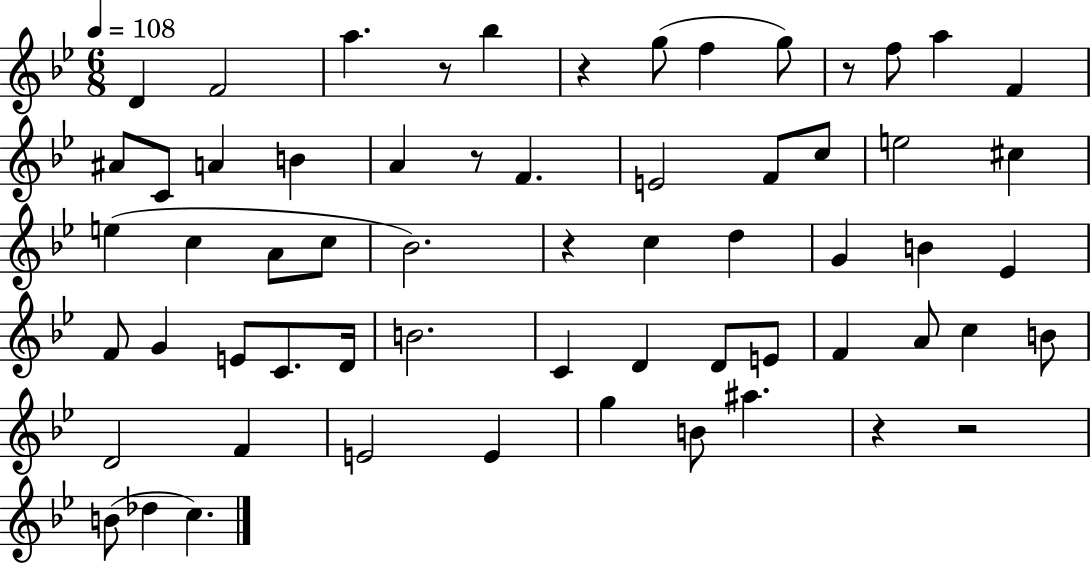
{
  \clef treble
  \numericTimeSignature
  \time 6/8
  \key bes \major
  \tempo 4 = 108
  d'4 f'2 | a''4. r8 bes''4 | r4 g''8( f''4 g''8) | r8 f''8 a''4 f'4 | \break ais'8 c'8 a'4 b'4 | a'4 r8 f'4. | e'2 f'8 c''8 | e''2 cis''4 | \break e''4( c''4 a'8 c''8 | bes'2.) | r4 c''4 d''4 | g'4 b'4 ees'4 | \break f'8 g'4 e'8 c'8. d'16 | b'2. | c'4 d'4 d'8 e'8 | f'4 a'8 c''4 b'8 | \break d'2 f'4 | e'2 e'4 | g''4 b'8 ais''4. | r4 r2 | \break b'8( des''4 c''4.) | \bar "|."
}